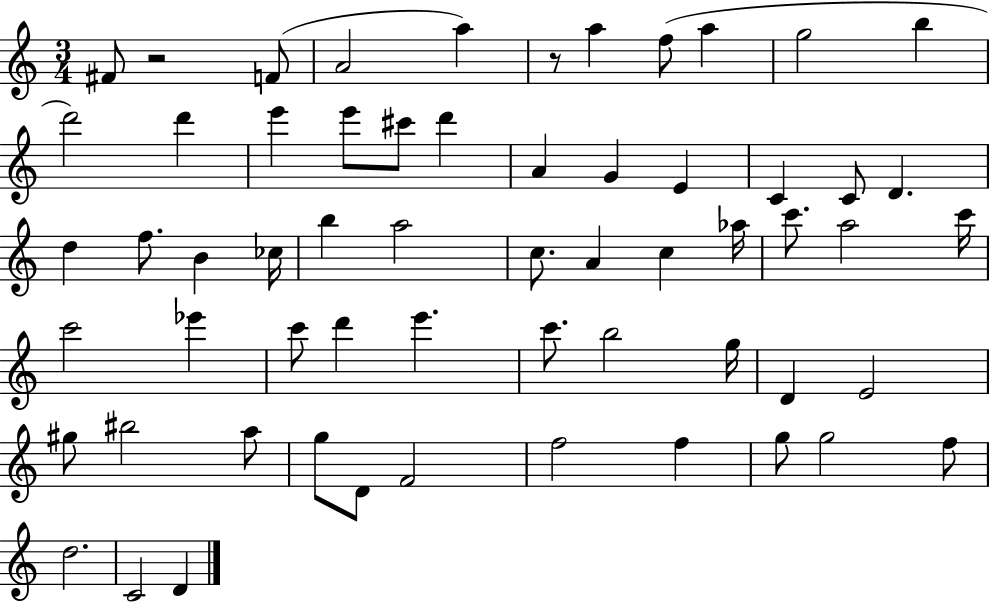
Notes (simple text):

F#4/e R/h F4/e A4/h A5/q R/e A5/q F5/e A5/q G5/h B5/q D6/h D6/q E6/q E6/e C#6/e D6/q A4/q G4/q E4/q C4/q C4/e D4/q. D5/q F5/e. B4/q Cb5/s B5/q A5/h C5/e. A4/q C5/q Ab5/s C6/e. A5/h C6/s C6/h Eb6/q C6/e D6/q E6/q. C6/e. B5/h G5/s D4/q E4/h G#5/e B#5/h A5/e G5/e D4/e F4/h F5/h F5/q G5/e G5/h F5/e D5/h. C4/h D4/q